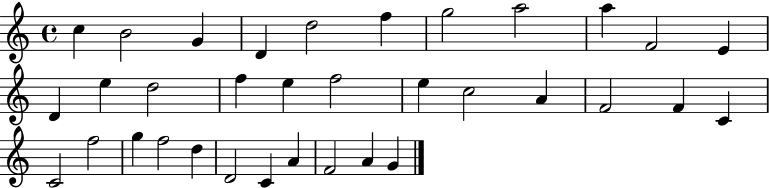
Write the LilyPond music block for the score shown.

{
  \clef treble
  \time 4/4
  \defaultTimeSignature
  \key c \major
  c''4 b'2 g'4 | d'4 d''2 f''4 | g''2 a''2 | a''4 f'2 e'4 | \break d'4 e''4 d''2 | f''4 e''4 f''2 | e''4 c''2 a'4 | f'2 f'4 c'4 | \break c'2 f''2 | g''4 f''2 d''4 | d'2 c'4 a'4 | f'2 a'4 g'4 | \break \bar "|."
}